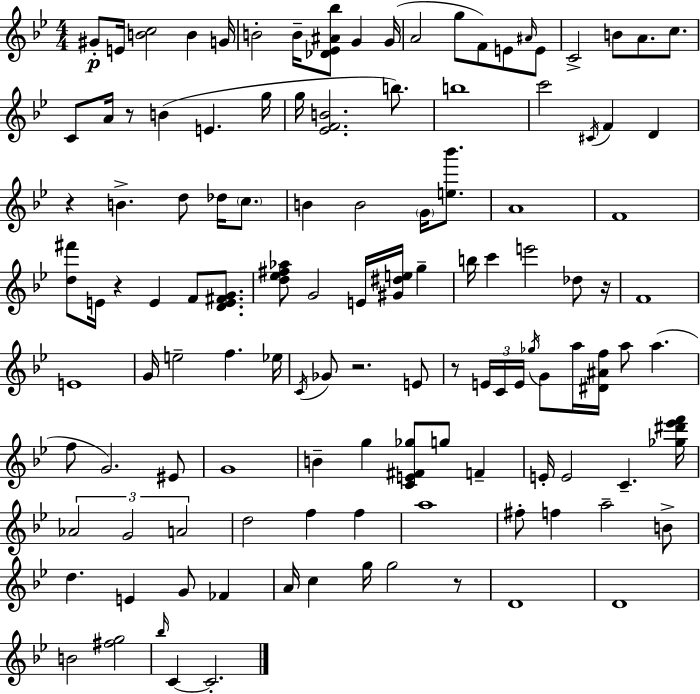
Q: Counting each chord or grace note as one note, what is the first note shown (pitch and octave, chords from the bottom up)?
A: G#4